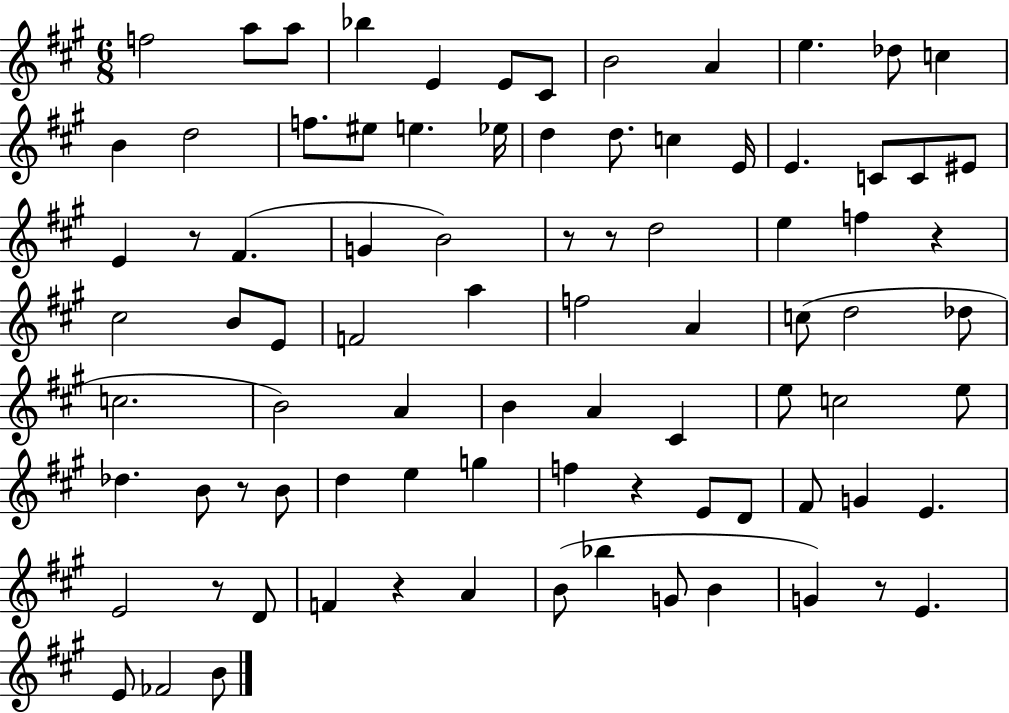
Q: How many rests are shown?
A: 9